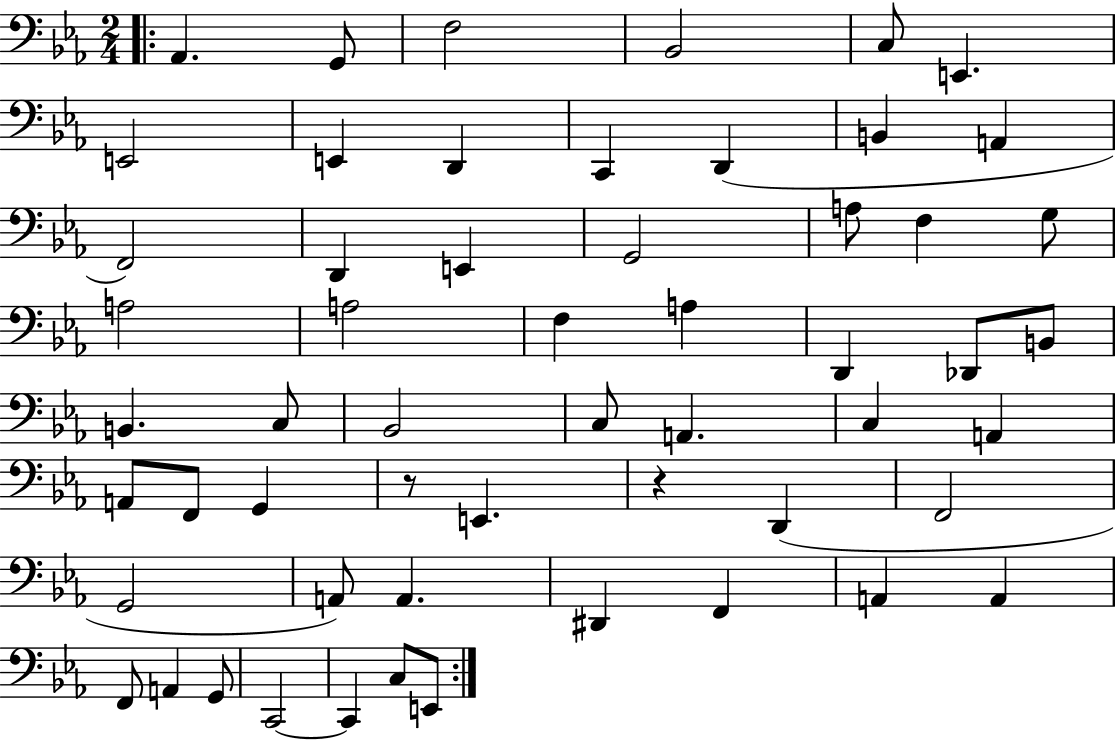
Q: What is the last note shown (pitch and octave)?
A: E2